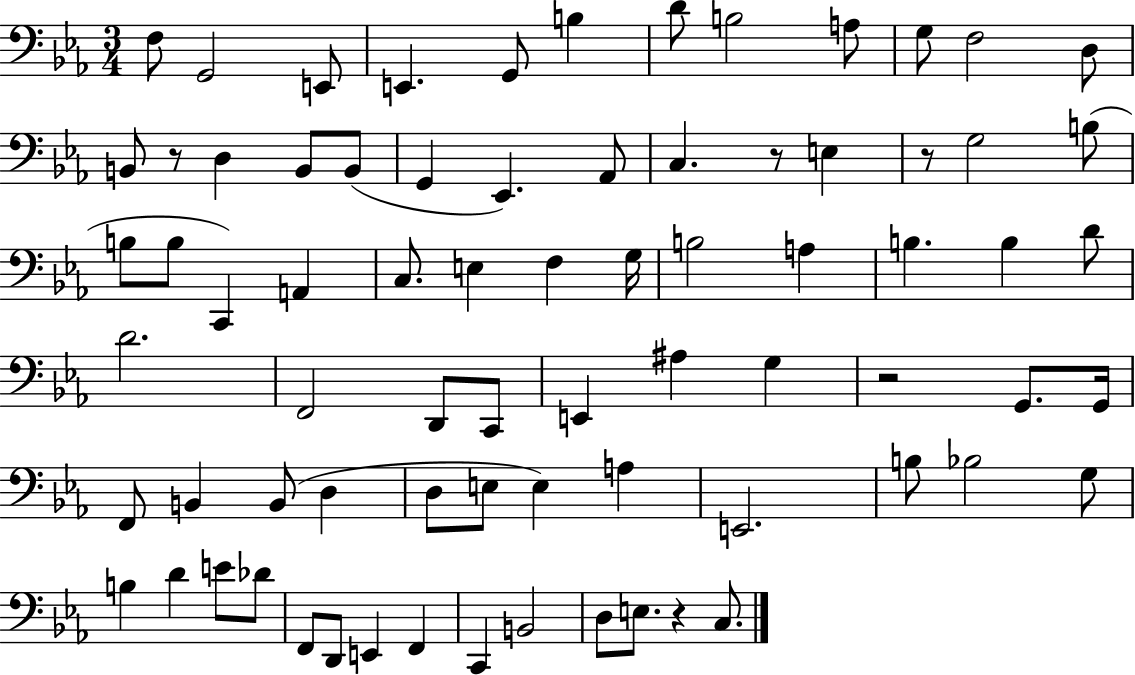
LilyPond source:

{
  \clef bass
  \numericTimeSignature
  \time 3/4
  \key ees \major
  f8 g,2 e,8 | e,4. g,8 b4 | d'8 b2 a8 | g8 f2 d8 | \break b,8 r8 d4 b,8 b,8( | g,4 ees,4.) aes,8 | c4. r8 e4 | r8 g2 b8( | \break b8 b8 c,4) a,4 | c8. e4 f4 g16 | b2 a4 | b4. b4 d'8 | \break d'2. | f,2 d,8 c,8 | e,4 ais4 g4 | r2 g,8. g,16 | \break f,8 b,4 b,8( d4 | d8 e8 e4) a4 | e,2. | b8 bes2 g8 | \break b4 d'4 e'8 des'8 | f,8 d,8 e,4 f,4 | c,4 b,2 | d8 e8. r4 c8. | \break \bar "|."
}